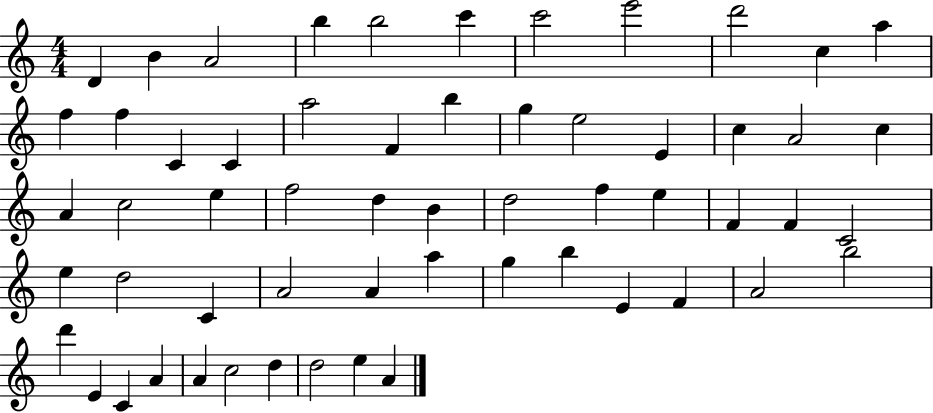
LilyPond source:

{
  \clef treble
  \numericTimeSignature
  \time 4/4
  \key c \major
  d'4 b'4 a'2 | b''4 b''2 c'''4 | c'''2 e'''2 | d'''2 c''4 a''4 | \break f''4 f''4 c'4 c'4 | a''2 f'4 b''4 | g''4 e''2 e'4 | c''4 a'2 c''4 | \break a'4 c''2 e''4 | f''2 d''4 b'4 | d''2 f''4 e''4 | f'4 f'4 c'2 | \break e''4 d''2 c'4 | a'2 a'4 a''4 | g''4 b''4 e'4 f'4 | a'2 b''2 | \break d'''4 e'4 c'4 a'4 | a'4 c''2 d''4 | d''2 e''4 a'4 | \bar "|."
}